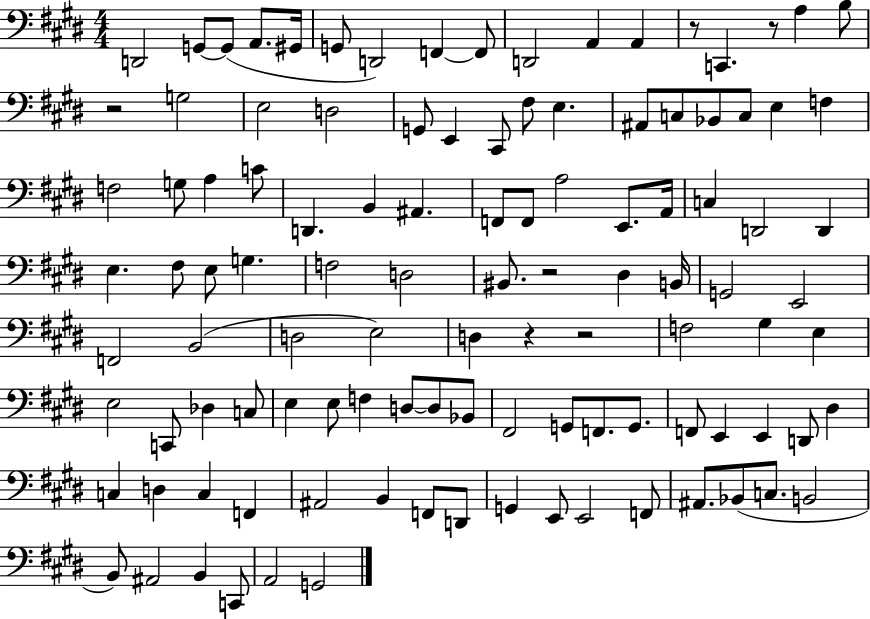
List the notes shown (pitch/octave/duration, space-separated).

D2/h G2/e G2/e A2/e. G#2/s G2/e D2/h F2/q F2/e D2/h A2/q A2/q R/e C2/q. R/e A3/q B3/e R/h G3/h E3/h D3/h G2/e E2/q C#2/e F#3/e E3/q. A#2/e C3/e Bb2/e C3/e E3/q F3/q F3/h G3/e A3/q C4/e D2/q. B2/q A#2/q. F2/e F2/e A3/h E2/e. A2/s C3/q D2/h D2/q E3/q. F#3/e E3/e G3/q. F3/h D3/h B#2/e. R/h D#3/q B2/s G2/h E2/h F2/h B2/h D3/h E3/h D3/q R/q R/h F3/h G#3/q E3/q E3/h C2/e Db3/q C3/e E3/q E3/e F3/q D3/e D3/e Bb2/e F#2/h G2/e F2/e. G2/e. F2/e E2/q E2/q D2/e D#3/q C3/q D3/q C3/q F2/q A#2/h B2/q F2/e D2/e G2/q E2/e E2/h F2/e A#2/e. Bb2/e C3/e. B2/h B2/e A#2/h B2/q C2/e A2/h G2/h